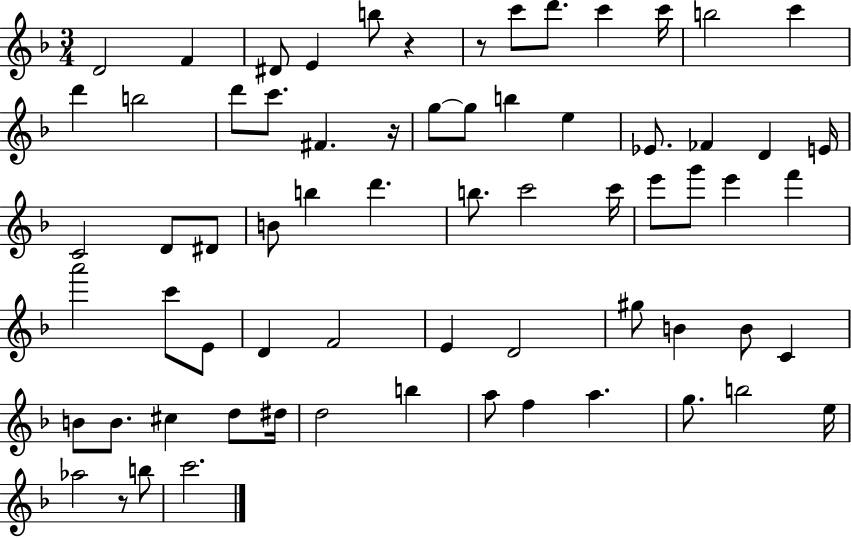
D4/h F4/q D#4/e E4/q B5/e R/q R/e C6/e D6/e. C6/q C6/s B5/h C6/q D6/q B5/h D6/e C6/e. F#4/q. R/s G5/e G5/e B5/q E5/q Eb4/e. Fb4/q D4/q E4/s C4/h D4/e D#4/e B4/e B5/q D6/q. B5/e. C6/h C6/s E6/e G6/e E6/q F6/q A6/h C6/e E4/e D4/q F4/h E4/q D4/h G#5/e B4/q B4/e C4/q B4/e B4/e. C#5/q D5/e D#5/s D5/h B5/q A5/e F5/q A5/q. G5/e. B5/h E5/s Ab5/h R/e B5/e C6/h.